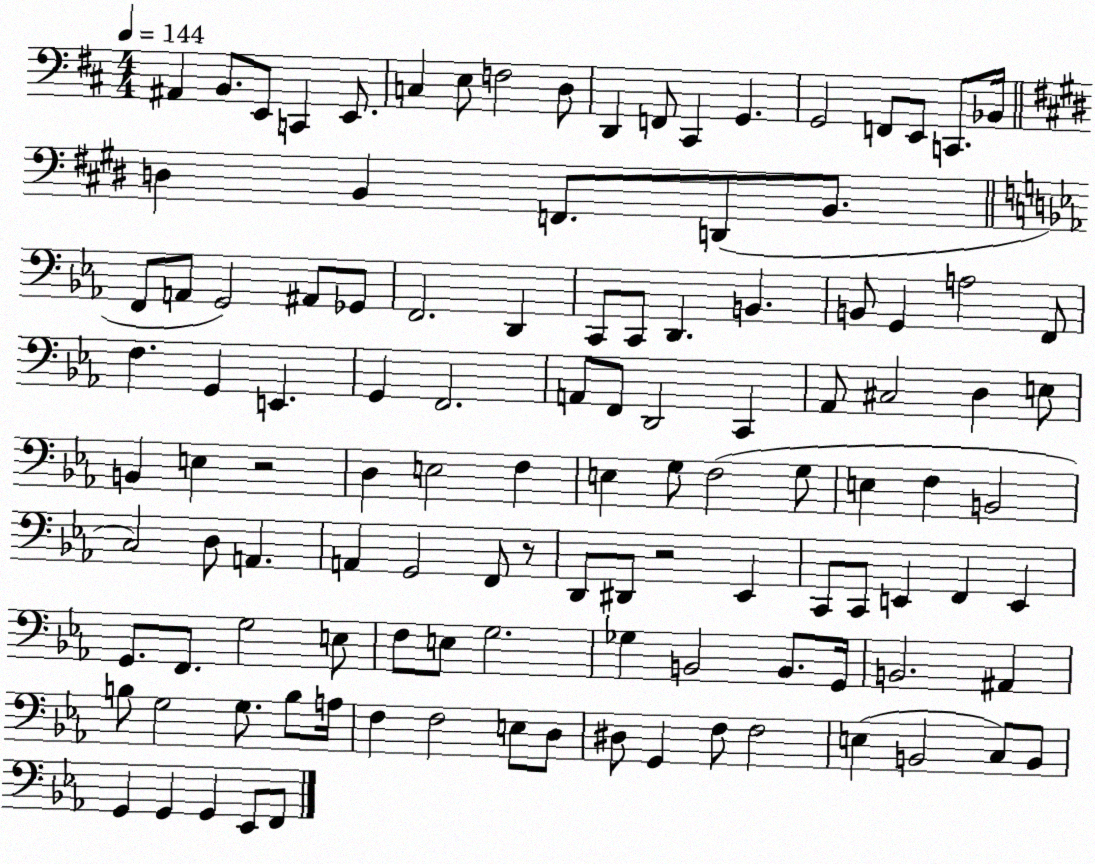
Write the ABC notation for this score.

X:1
T:
M:4/4
L:1/8
Q:1/4=144
K:D clef=bass
^A,,2 B,,3/2 E,, =C,,2 E,,3/2 | =C,2 E, =F,4 D, | D,,2 =F,, C,,2 G,,3 | G,,4 =F,, E,, =C,,3/2 _B,,/2 ||
K:E clef=bass
=D,2 B,,2 =F,,3/2 (=D,, B,,3/2 ||
K:Eb clef=bass
F,, =A,, G,,4) ^A,, _G,, | F,,6 D,,2 | C,, C,, D,,3 =B,,3 | =B,, G,,2 =A,4 F,, |
F,3 G,,2 =E,,3 | G,,2 F,,6 | =A,, F,, D,,4 C,,2 | A,, ^C,4 D,2 =E, |
=B,,2 =E,2 z4 | D,2 =E,4 F,2 | =E,2 G, (F,4 G, | =E,2 F,2 =B,,4 |
C,4) D, =A,,3 | =A,,2 G,,4 F,, z | D,, ^D,, z4 E,,2 | C,, C,, =E,,2 F,,2 =E,,2 |
G,,3/2 F,,3/2 G,4 =E, | F, =E, G,6 | _G,2 =B,,4 =B,,3/2 =G,,/2 | =B,,6 ^A,,2 |
=B, G,4 G,3/2 =B, =A,/2 | F,2 F,4 =E, D, | ^D, G,,2 F, F,4 | (=E,2 =B,,4 C,) =B,, |
G,,2 G,,2 G,,2 E,, F,, |]